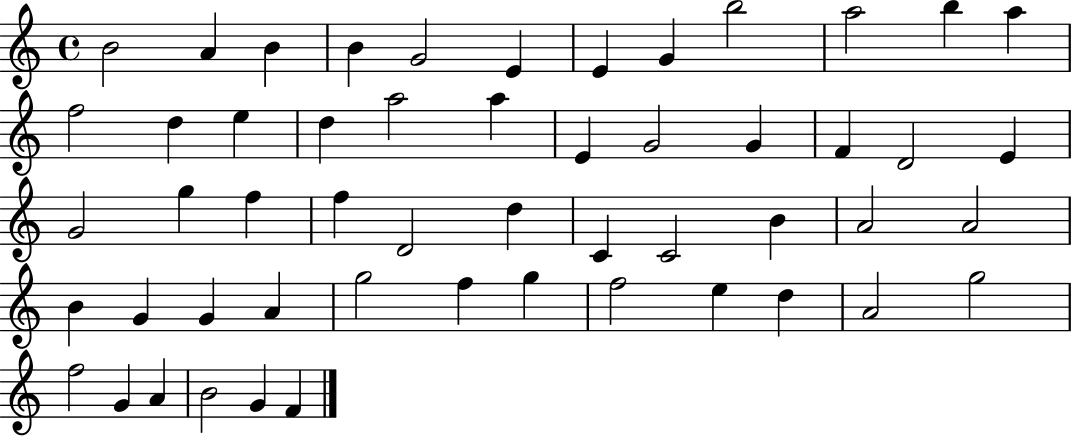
X:1
T:
M:C
L:1/8
K:C
B4 A2 B2 | B2 G4 E2 | E2 G2 b4 | a4 b2 a2 |
f4 d2 e2 | d2 a4 a2 | E2 G4 G2 | F2 D4 E2 |
G4 g2 f2 | f2 D4 d2 | C2 C4 B2 | A4 A4 |
B2 G2 G2 A2 | g4 f2 g2 | f4 e2 d2 | A4 g4 |
f4 G2 A2 | B4 G2 F2 |]